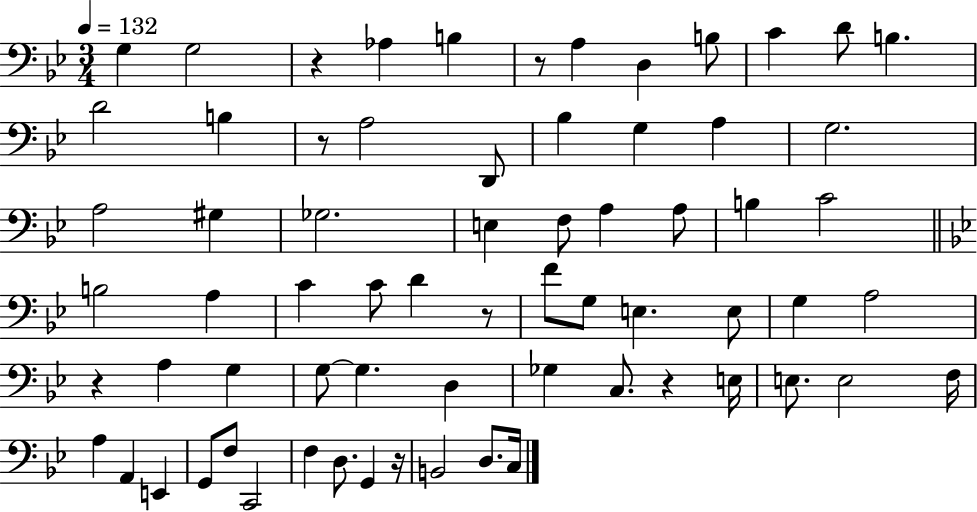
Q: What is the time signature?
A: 3/4